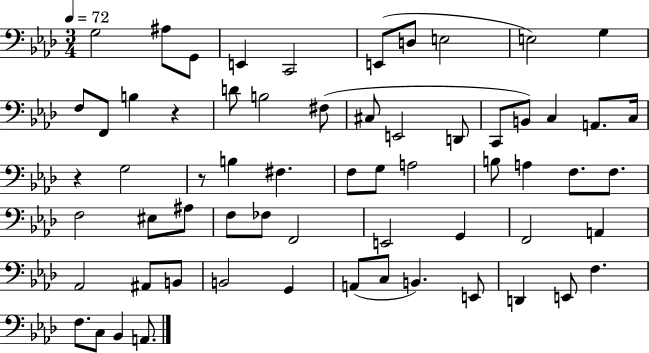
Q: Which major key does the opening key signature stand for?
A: Ab major